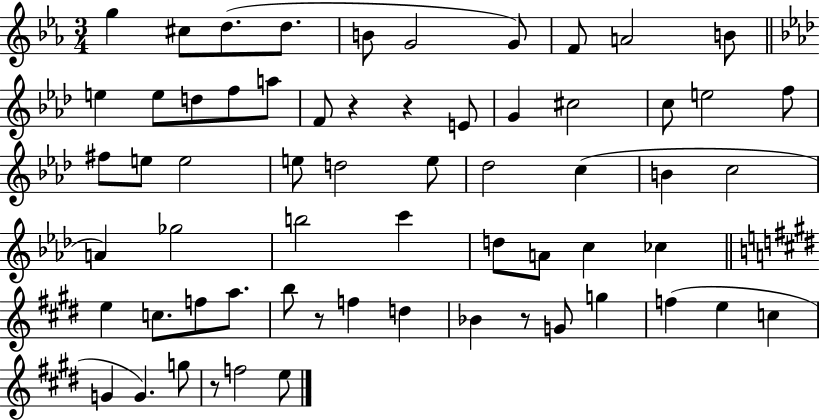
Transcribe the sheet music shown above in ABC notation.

X:1
T:
M:3/4
L:1/8
K:Eb
g2 ^c (d3/2 d3/2 | =B G4 G) | F =A4 =B ||
K:Fm
=e2 =e =d f =a | F z2 z2 =E | G2 ^c4 | c =e4 f |
^f =e =e4 | =e =d4 =e | d4 (c2 | =B2 c4 |
=A2) _g4 | =b4 c'2 | =d =A c2 _c2 ||
K:E
e2 =c3/2 =f a3/2 | b z =f2 =d2 | _B2 z =G =g2 | (=f2 e2 =c2 |
=G2 =G3) =g | z =f4 e |]